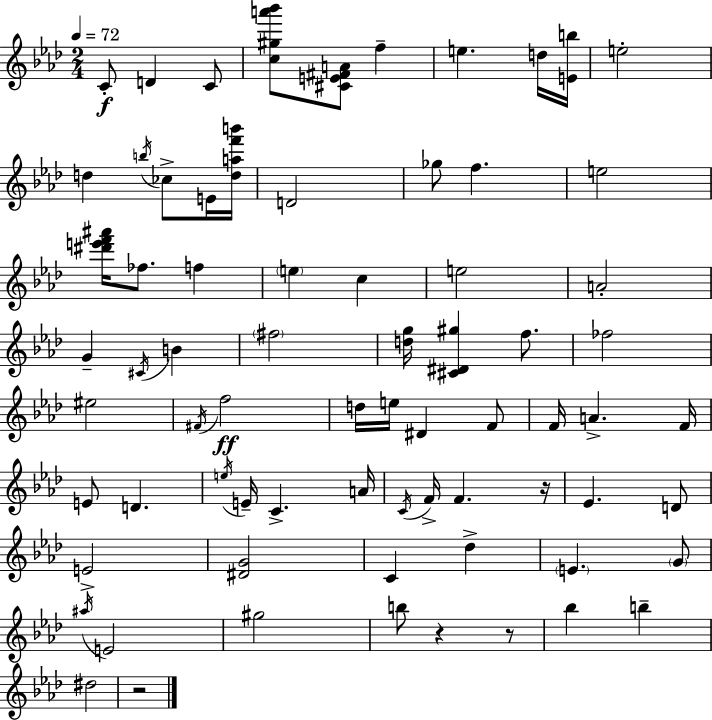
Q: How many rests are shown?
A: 4